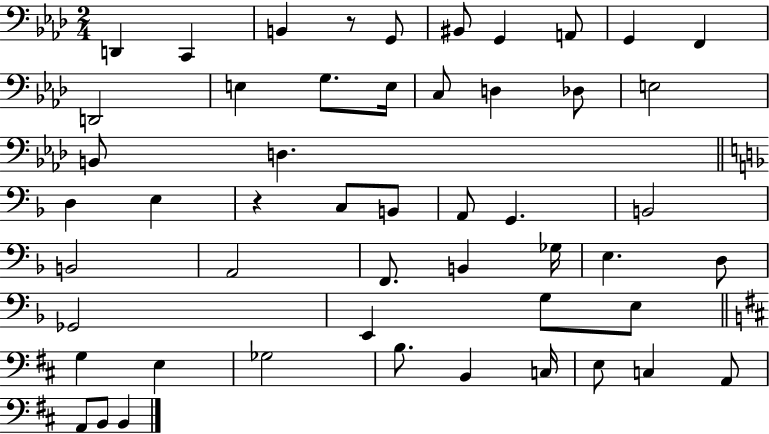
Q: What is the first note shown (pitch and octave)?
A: D2